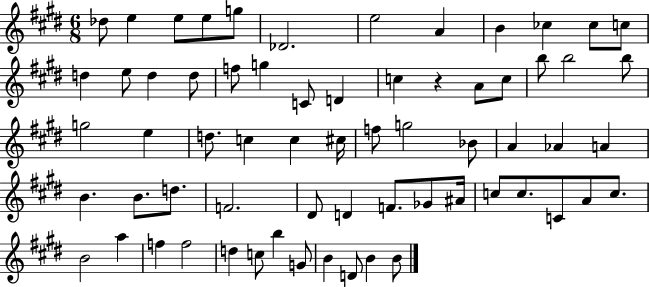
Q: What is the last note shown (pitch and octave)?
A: B4